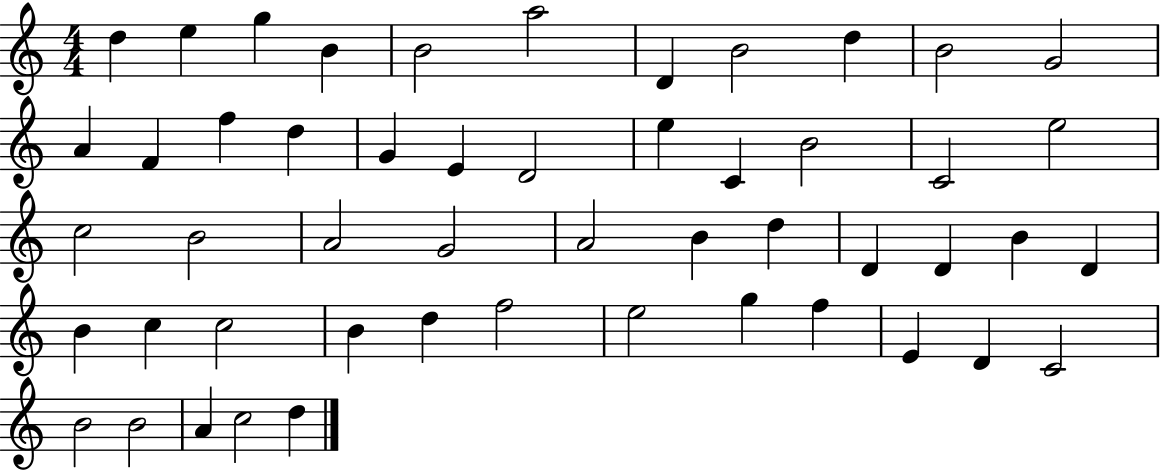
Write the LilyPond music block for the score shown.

{
  \clef treble
  \numericTimeSignature
  \time 4/4
  \key c \major
  d''4 e''4 g''4 b'4 | b'2 a''2 | d'4 b'2 d''4 | b'2 g'2 | \break a'4 f'4 f''4 d''4 | g'4 e'4 d'2 | e''4 c'4 b'2 | c'2 e''2 | \break c''2 b'2 | a'2 g'2 | a'2 b'4 d''4 | d'4 d'4 b'4 d'4 | \break b'4 c''4 c''2 | b'4 d''4 f''2 | e''2 g''4 f''4 | e'4 d'4 c'2 | \break b'2 b'2 | a'4 c''2 d''4 | \bar "|."
}